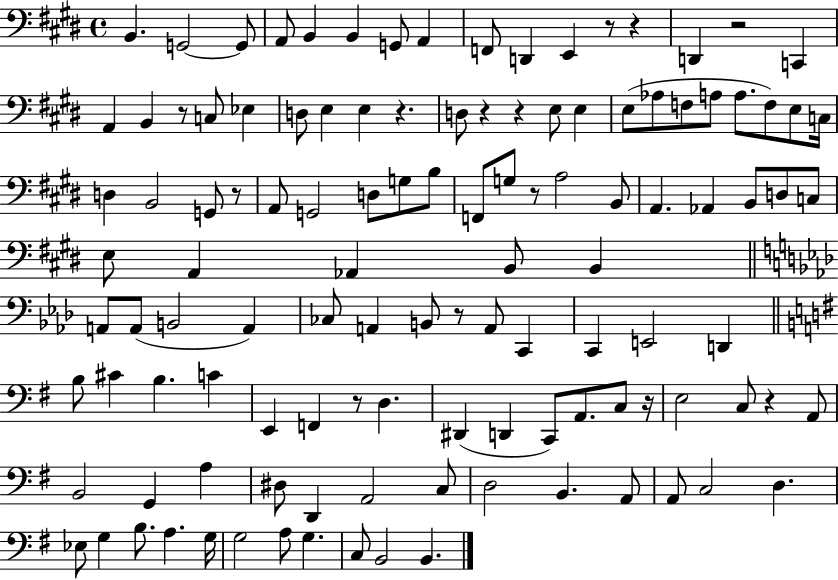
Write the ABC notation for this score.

X:1
T:
M:C
L:1/8
K:E clef=bass
B,,3 =G,,4- =G,, | A,, B,,2 B,,2 =G,, A,,2 | =F,, =D,,2 E,,2 z z2 | =D,,2 z4 =C,,2 |
A,,2 B,,2 z =C, _E,2 | =D, E,2 E,2 z3 | =D, z2 z2 E, E,2 | (E, _A, =F, =A, =A,3/2 =F,) E, =C,/2 |
=D,2 B,,4 =G,, z | A,, =G,,4 =D, =G, B, | =F,, =G, z A,4 B,, | A,,3 _A,,2 B,, =D, =C, |
E, A,,2 _A,,2 B,, B,,2 ||
K:Ab clef=bass
=A,, (=A,, =B,,4 =A,,2) | _C, =A,,2 =B,, z =A,, =C,,2 | C,,2 =E,,4 =D,,2 ||
K:Em clef=bass
B, ^C2 B,3 =C2 | E,,2 =F,,2 z D,3 | (^D,,2 =D,,2 C,,) A,,3/2 C, z/2 | E,4 C, z2 A,, |
B,,4 G,,2 A,2 | ^D, =D,,2 A,,4 C, | D,4 B,,3 A,, | A,, C,4 D,3 |
_E, G,2 B,3/2 A,3 G,/2 | G,4 A, G,3 | C, B,,4 B,,3 |]